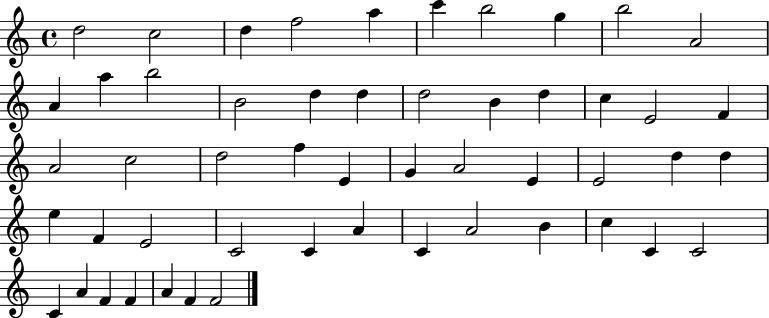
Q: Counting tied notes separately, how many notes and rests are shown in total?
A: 52